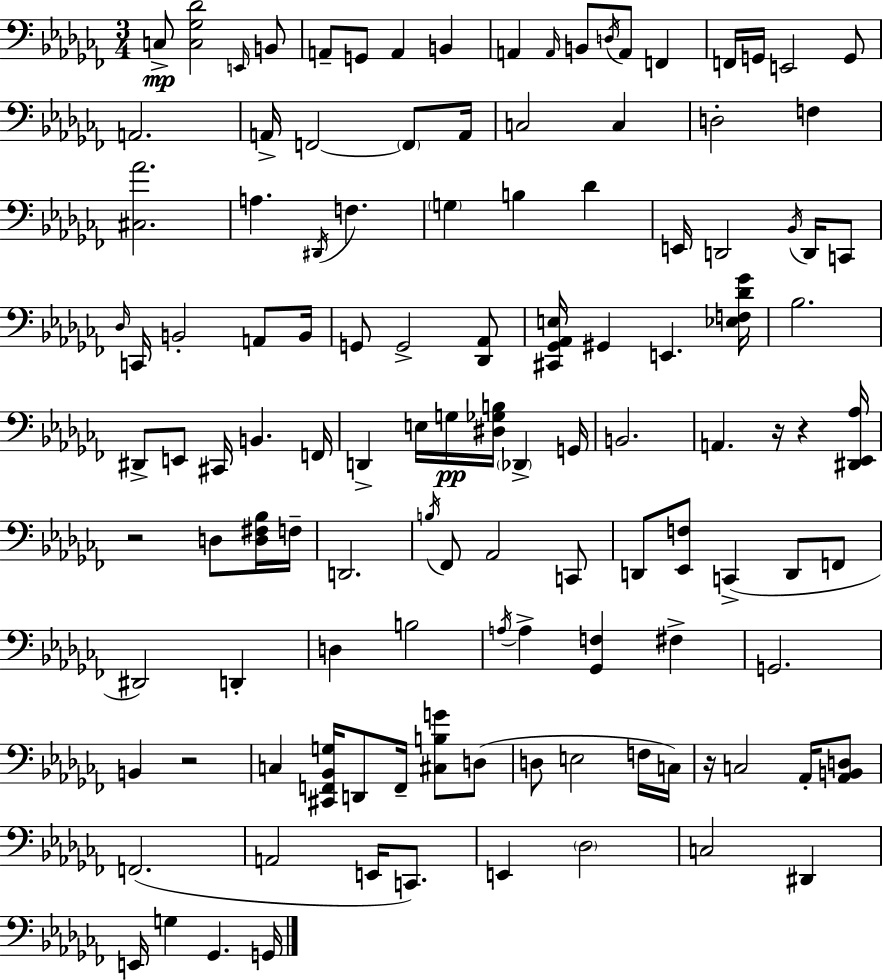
C3/e [C3,Gb3,Db4]/h {E2/s} B2/e A2/e G2/e A2/q B2/q A2/q {A2/s} B2/e {D3/s} A2/e F2/q F2/s G2/s E2/h G2/e A2/h. A2/s F2/h F2/e A2/s C3/h C3/q D3/h F3/q [C#3,Ab4]/h. A3/q. {D#2/s} F3/q. G3/q B3/q Db4/q E2/s D2/h {Bb2/s} D2/s C2/e {Db3/s} C2/s B2/h A2/e B2/s G2/e G2/h [Db2,Ab2]/e [C#2,Gb2,Ab2,E3]/s G#2/q E2/q. [Eb3,F3,Db4,Gb4]/s Bb3/h. D#2/e E2/e C#2/s B2/q. F2/s D2/q E3/s G3/s [D#3,Gb3,B3]/s Db2/q G2/s B2/h. A2/q. R/s R/q [D#2,Eb2,Ab3]/s R/h D3/e [D3,F#3,Bb3]/s F3/s D2/h. {B3/s} Fb2/e Ab2/h C2/e D2/e [Eb2,F3]/e C2/q D2/e F2/e D#2/h D2/q D3/q B3/h {A3/s} A3/q [Gb2,F3]/q F#3/q G2/h. B2/q R/h C3/q [C#2,F2,Bb2,G3]/s D2/e F2/s [C#3,B3,G4]/e D3/e D3/e E3/h F3/s C3/s R/s C3/h Ab2/s [Ab2,B2,D3]/e F2/h. A2/h E2/s C2/e. E2/q Db3/h C3/h D#2/q E2/s G3/q Gb2/q. G2/s